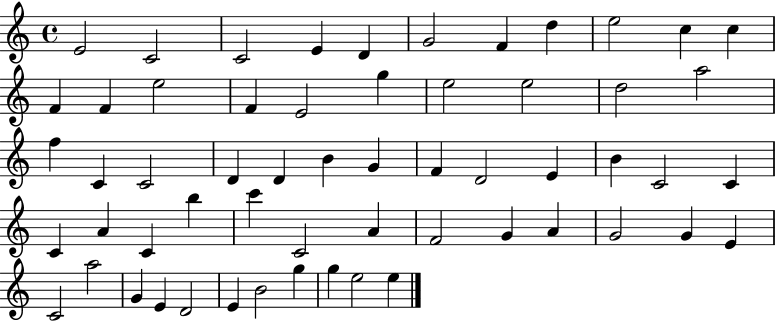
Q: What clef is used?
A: treble